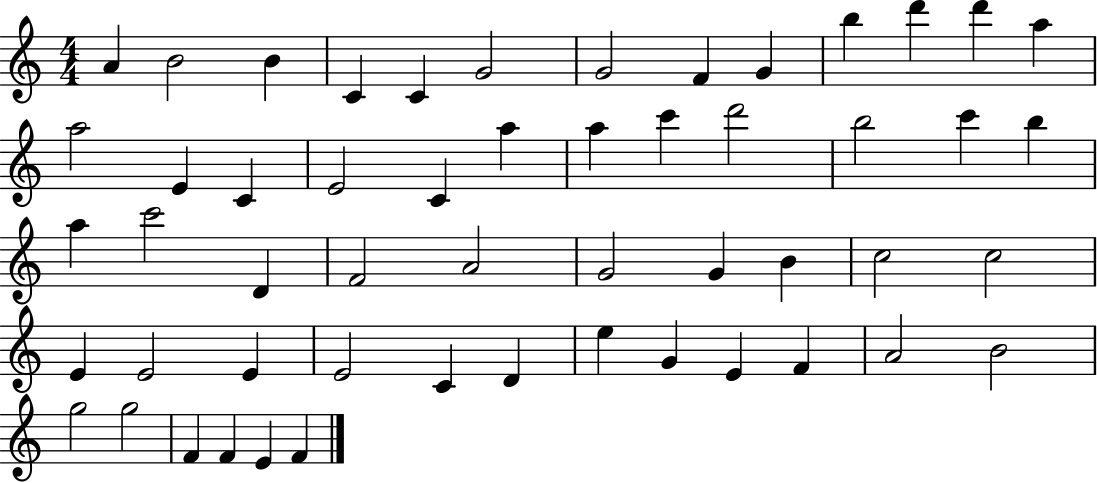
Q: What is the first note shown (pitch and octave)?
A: A4